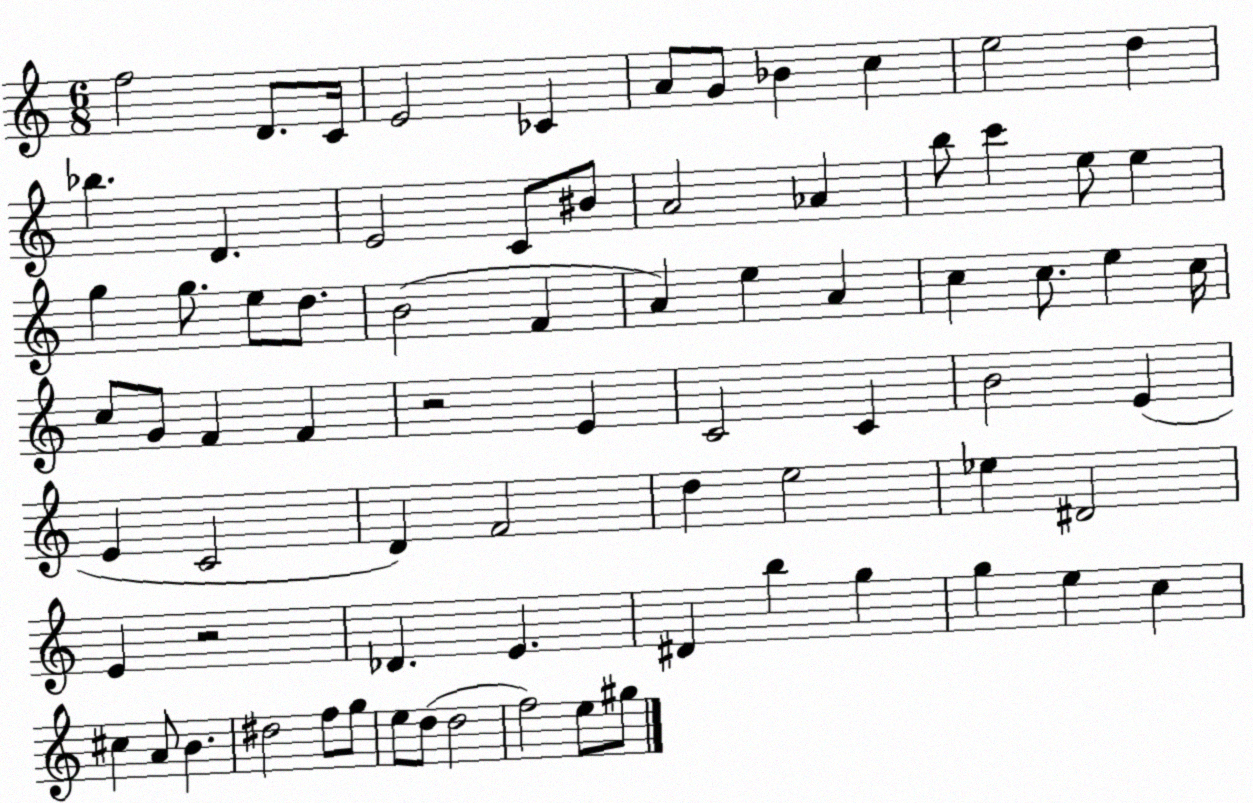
X:1
T:
M:6/8
L:1/8
K:C
f4 D3/2 C/2 | E4 _C2 | A G _B2 c2 | e4 d2 |
_b3 D3 | E4 C ^B | A4 _A2 | b c'2 e e2 |
g2 g3/2 e d3/2 | (B4 F2 | A2) e2 A2 | c2 c3/2 e2 c/2 |
c G F2 F2 | z4 E2 | C4 C2 | B4 (E2 |
E2 C4 | D2) F4 | d2 e4 | _e2 ^D4 |
E2 z4 | _D3 E3 | ^D2 b2 g2 | g2 e2 c2 |
^c2 A B3 | ^d4 f g | e (d d4 | f4) e ^g |]